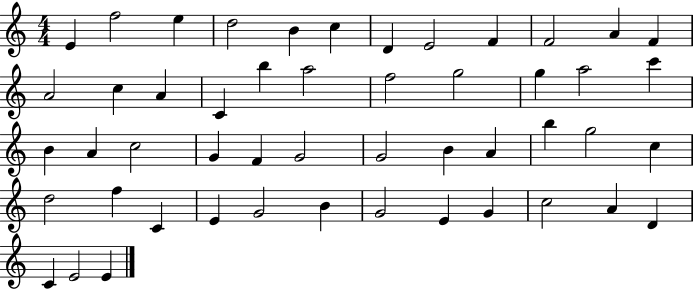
{
  \clef treble
  \numericTimeSignature
  \time 4/4
  \key c \major
  e'4 f''2 e''4 | d''2 b'4 c''4 | d'4 e'2 f'4 | f'2 a'4 f'4 | \break a'2 c''4 a'4 | c'4 b''4 a''2 | f''2 g''2 | g''4 a''2 c'''4 | \break b'4 a'4 c''2 | g'4 f'4 g'2 | g'2 b'4 a'4 | b''4 g''2 c''4 | \break d''2 f''4 c'4 | e'4 g'2 b'4 | g'2 e'4 g'4 | c''2 a'4 d'4 | \break c'4 e'2 e'4 | \bar "|."
}